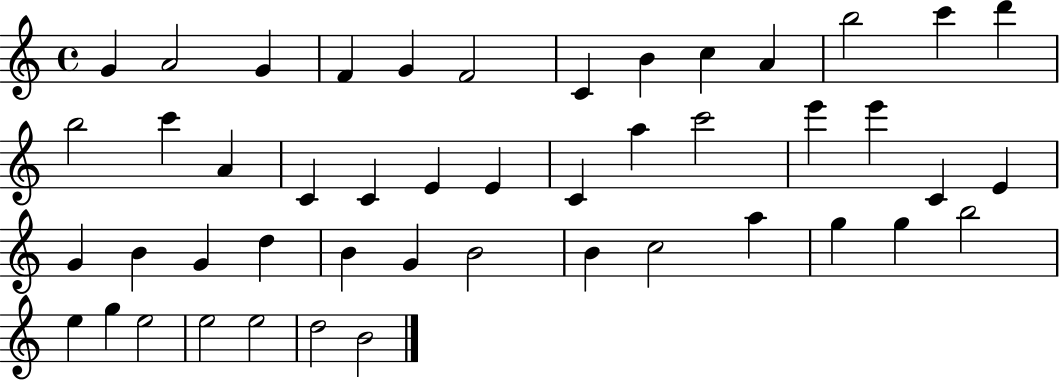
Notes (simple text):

G4/q A4/h G4/q F4/q G4/q F4/h C4/q B4/q C5/q A4/q B5/h C6/q D6/q B5/h C6/q A4/q C4/q C4/q E4/q E4/q C4/q A5/q C6/h E6/q E6/q C4/q E4/q G4/q B4/q G4/q D5/q B4/q G4/q B4/h B4/q C5/h A5/q G5/q G5/q B5/h E5/q G5/q E5/h E5/h E5/h D5/h B4/h